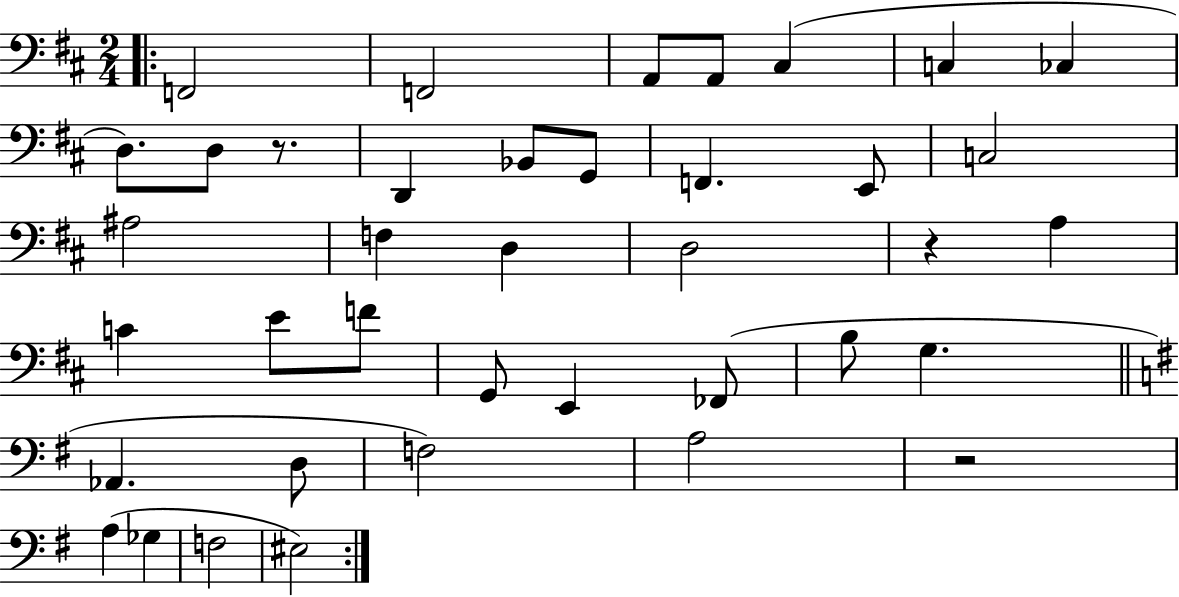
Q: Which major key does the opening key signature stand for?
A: D major